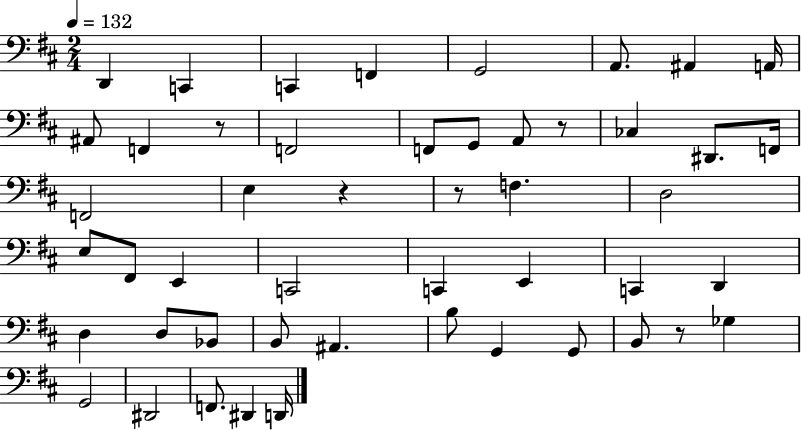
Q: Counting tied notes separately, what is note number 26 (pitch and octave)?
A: C2